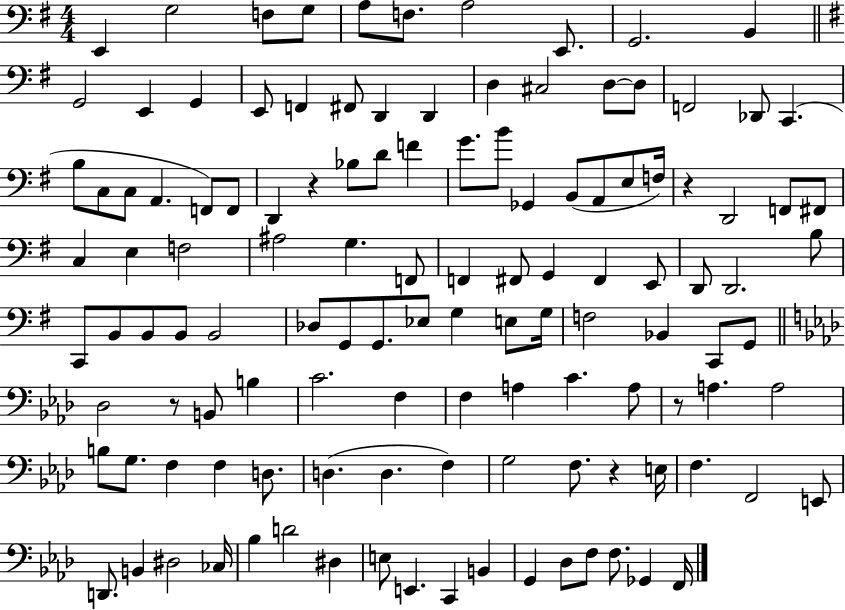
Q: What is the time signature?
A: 4/4